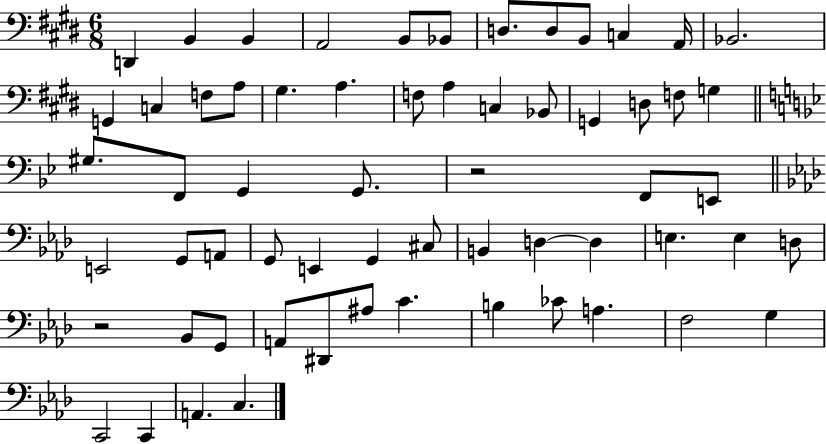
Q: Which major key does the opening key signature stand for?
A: E major